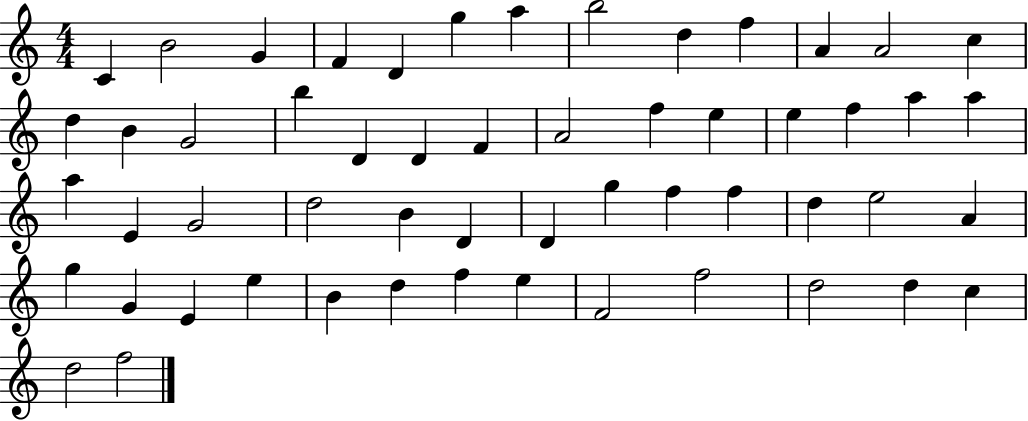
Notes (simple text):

C4/q B4/h G4/q F4/q D4/q G5/q A5/q B5/h D5/q F5/q A4/q A4/h C5/q D5/q B4/q G4/h B5/q D4/q D4/q F4/q A4/h F5/q E5/q E5/q F5/q A5/q A5/q A5/q E4/q G4/h D5/h B4/q D4/q D4/q G5/q F5/q F5/q D5/q E5/h A4/q G5/q G4/q E4/q E5/q B4/q D5/q F5/q E5/q F4/h F5/h D5/h D5/q C5/q D5/h F5/h